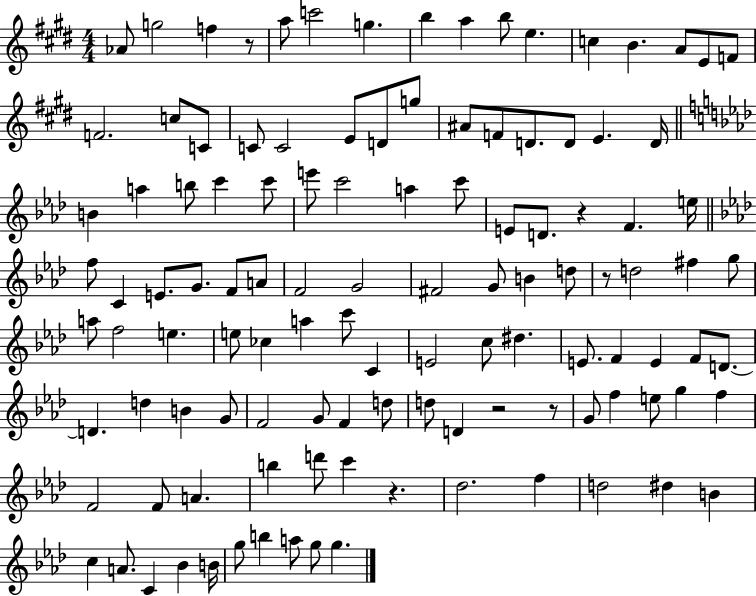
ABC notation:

X:1
T:
M:4/4
L:1/8
K:E
_A =g4 =f2 z | a =c'4 =g3 | b2 a2 b e3 | =c2 B3 A E =F |
=F6 =c =C | =C =C4 E =D =g | ^A =F =D3/2 =D E3 =D/2 ||
K:Fm
=B2 =a2 =b c'2 c' | =e' c'4 =a2 c' | =E =D3/2 z2 F3 =e/2 ||
K:Fm
f C2 =E3/2 G3/2 F =A | F4 G4 | ^F4 G =B2 =d | z =d4 ^f2 g |
=a f4 =e3 | =e _c2 =a2 =c' =C2 | =E4 c ^d3 | =E3/2 F2 =E2 F =D3/2- |
=D3 =d2 =B2 G | F4 G F2 =d | =d =D2 z4 z | G f2 =e g2 f2 |
F4 F =A3 | =b2 =d' c'2 z3 | d6 f2 | =d4 ^d2 =B2 |
c2 =A3/2 C2 B2 =B/2 | g =b2 =a g g3 |]